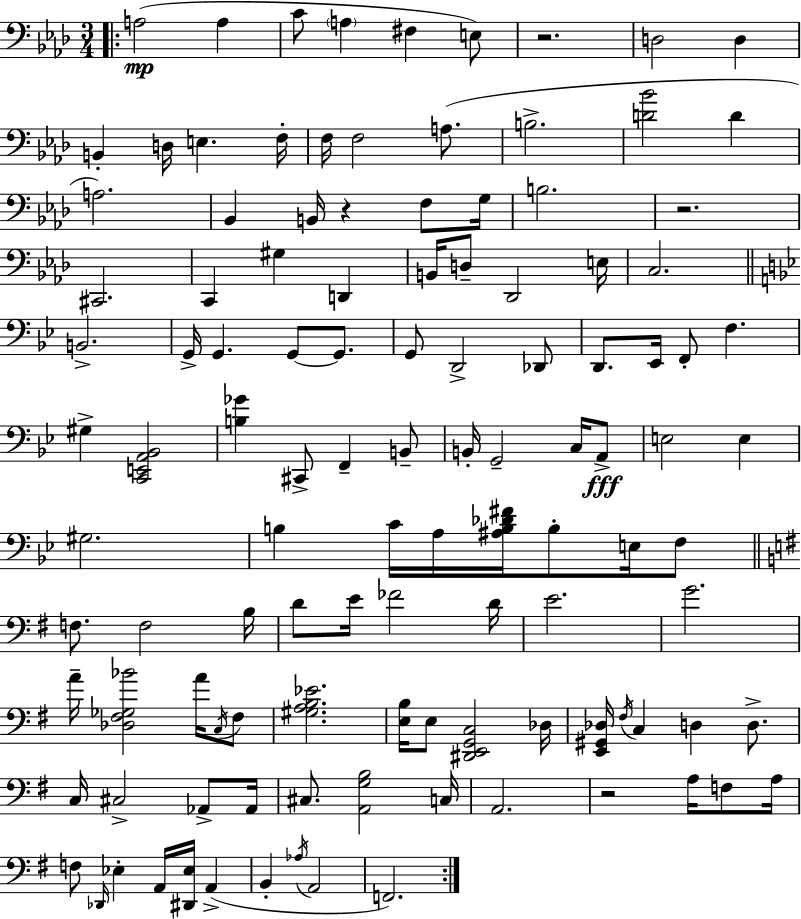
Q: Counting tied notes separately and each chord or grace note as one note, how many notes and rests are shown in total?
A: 114